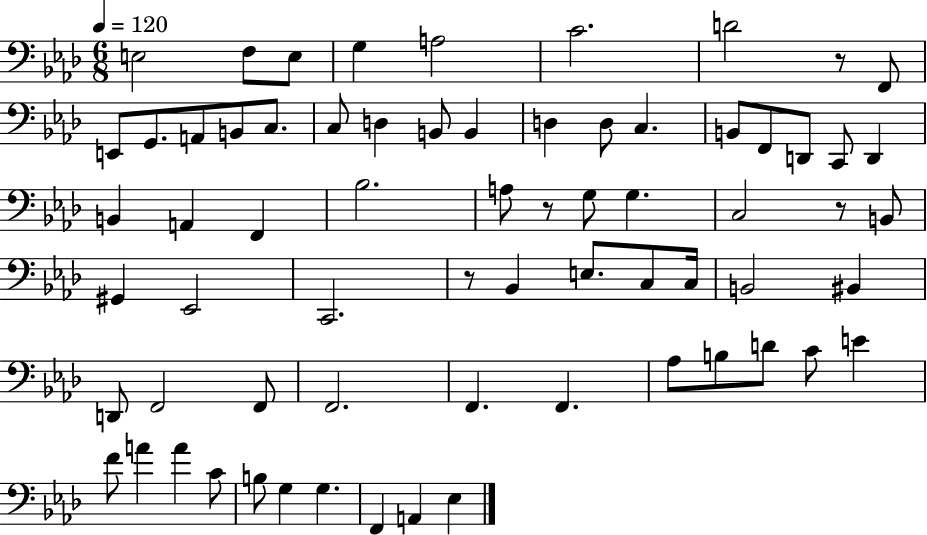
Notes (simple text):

E3/h F3/e E3/e G3/q A3/h C4/h. D4/h R/e F2/e E2/e G2/e. A2/e B2/e C3/e. C3/e D3/q B2/e B2/q D3/q D3/e C3/q. B2/e F2/e D2/e C2/e D2/q B2/q A2/q F2/q Bb3/h. A3/e R/e G3/e G3/q. C3/h R/e B2/e G#2/q Eb2/h C2/h. R/e Bb2/q E3/e. C3/e C3/s B2/h B#2/q D2/e F2/h F2/e F2/h. F2/q. F2/q. Ab3/e B3/e D4/e C4/e E4/q F4/e A4/q A4/q C4/e B3/e G3/q G3/q. F2/q A2/q Eb3/q